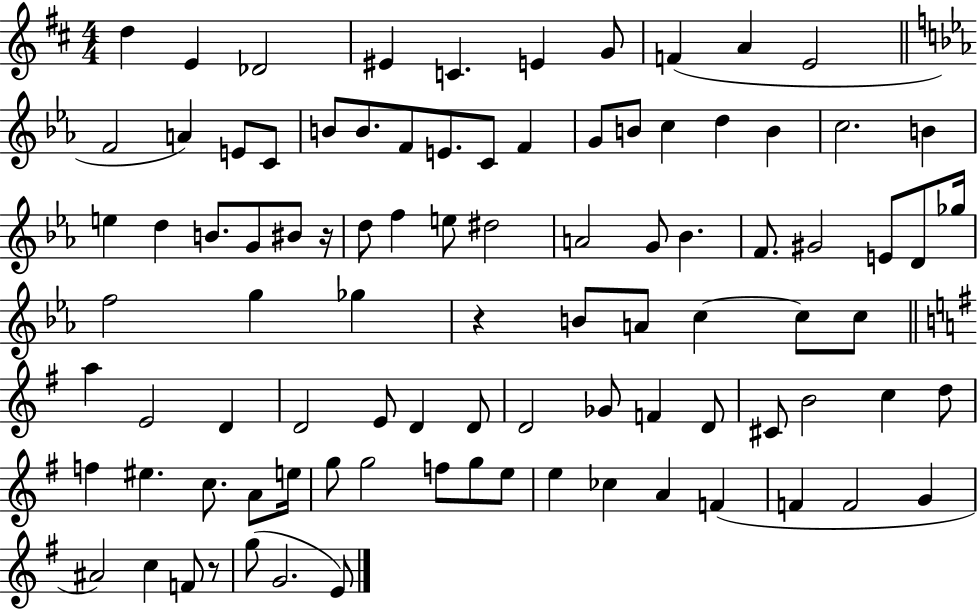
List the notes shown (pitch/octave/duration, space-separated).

D5/q E4/q Db4/h E#4/q C4/q. E4/q G4/e F4/q A4/q E4/h F4/h A4/q E4/e C4/e B4/e B4/e. F4/e E4/e. C4/e F4/q G4/e B4/e C5/q D5/q B4/q C5/h. B4/q E5/q D5/q B4/e. G4/e B#4/e R/s D5/e F5/q E5/e D#5/h A4/h G4/e Bb4/q. F4/e. G#4/h E4/e D4/e Gb5/s F5/h G5/q Gb5/q R/q B4/e A4/e C5/q C5/e C5/e A5/q E4/h D4/q D4/h E4/e D4/q D4/e D4/h Gb4/e F4/q D4/e C#4/e B4/h C5/q D5/e F5/q E#5/q. C5/e. A4/e E5/s G5/e G5/h F5/e G5/e E5/e E5/q Cb5/q A4/q F4/q F4/q F4/h G4/q A#4/h C5/q F4/e R/e G5/e G4/h. E4/e